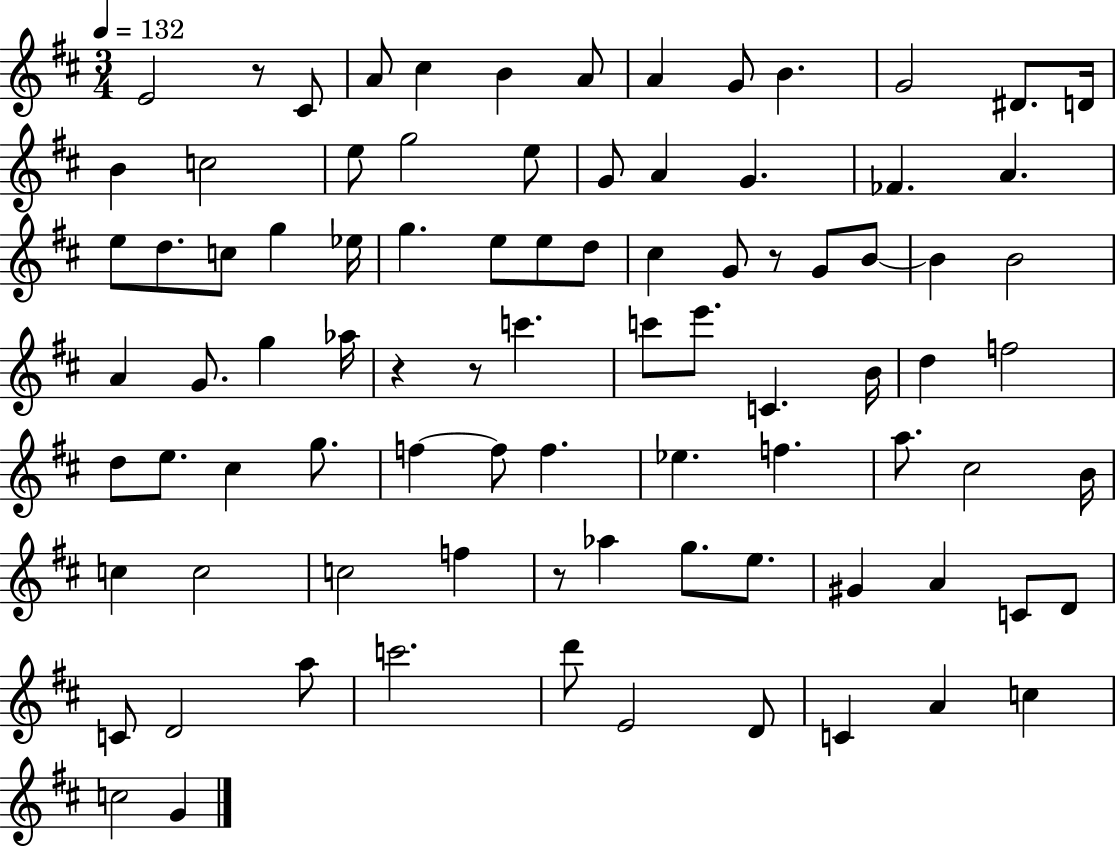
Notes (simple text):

E4/h R/e C#4/e A4/e C#5/q B4/q A4/e A4/q G4/e B4/q. G4/h D#4/e. D4/s B4/q C5/h E5/e G5/h E5/e G4/e A4/q G4/q. Fb4/q. A4/q. E5/e D5/e. C5/e G5/q Eb5/s G5/q. E5/e E5/e D5/e C#5/q G4/e R/e G4/e B4/e B4/q B4/h A4/q G4/e. G5/q Ab5/s R/q R/e C6/q. C6/e E6/e. C4/q. B4/s D5/q F5/h D5/e E5/e. C#5/q G5/e. F5/q F5/e F5/q. Eb5/q. F5/q. A5/e. C#5/h B4/s C5/q C5/h C5/h F5/q R/e Ab5/q G5/e. E5/e. G#4/q A4/q C4/e D4/e C4/e D4/h A5/e C6/h. D6/e E4/h D4/e C4/q A4/q C5/q C5/h G4/q